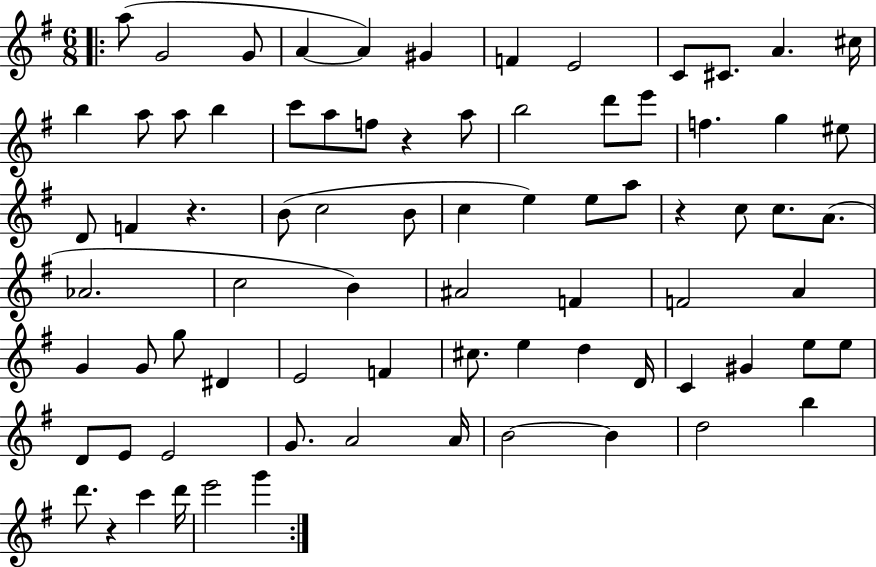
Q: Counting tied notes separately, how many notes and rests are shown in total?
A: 78